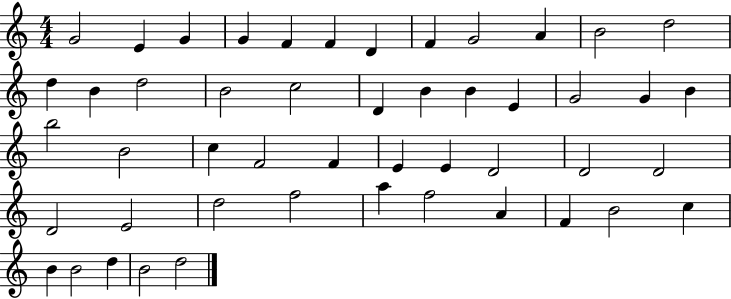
{
  \clef treble
  \numericTimeSignature
  \time 4/4
  \key c \major
  g'2 e'4 g'4 | g'4 f'4 f'4 d'4 | f'4 g'2 a'4 | b'2 d''2 | \break d''4 b'4 d''2 | b'2 c''2 | d'4 b'4 b'4 e'4 | g'2 g'4 b'4 | \break b''2 b'2 | c''4 f'2 f'4 | e'4 e'4 d'2 | d'2 d'2 | \break d'2 e'2 | d''2 f''2 | a''4 f''2 a'4 | f'4 b'2 c''4 | \break b'4 b'2 d''4 | b'2 d''2 | \bar "|."
}